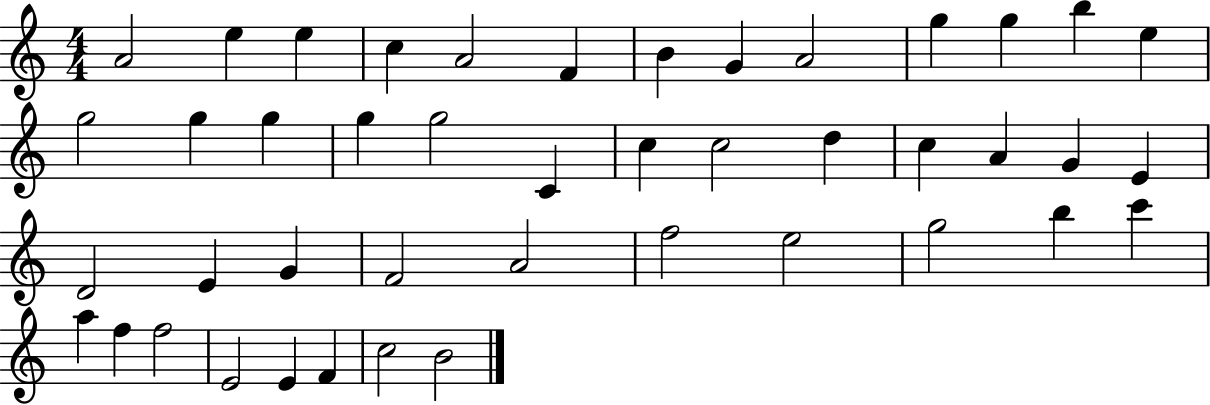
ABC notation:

X:1
T:
M:4/4
L:1/8
K:C
A4 e2 e2 | c2 A4 F2 | B2 G2 A4 | g2 g2 b2 e2 |
g4 g2 g2 | g2 g4 C2 | c2 c4 d2 | c2 A2 G2 E2 |
D4 E2 G2 | F4 A4 | f4 e4 | g4 b2 c'2 |
a2 f2 f4 | E4 E2 F2 | c4 B4 |]